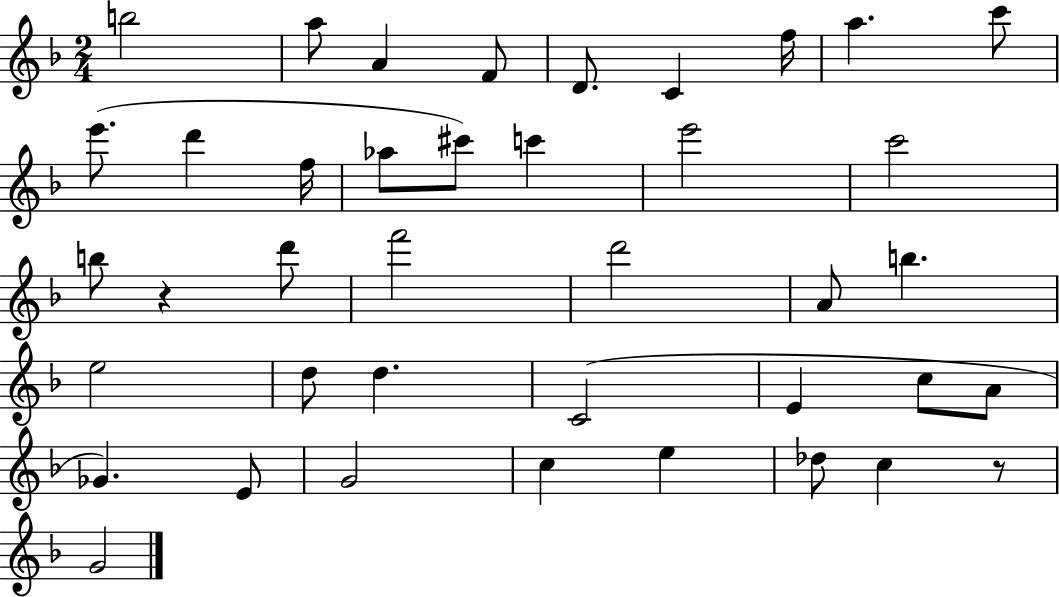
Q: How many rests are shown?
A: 2